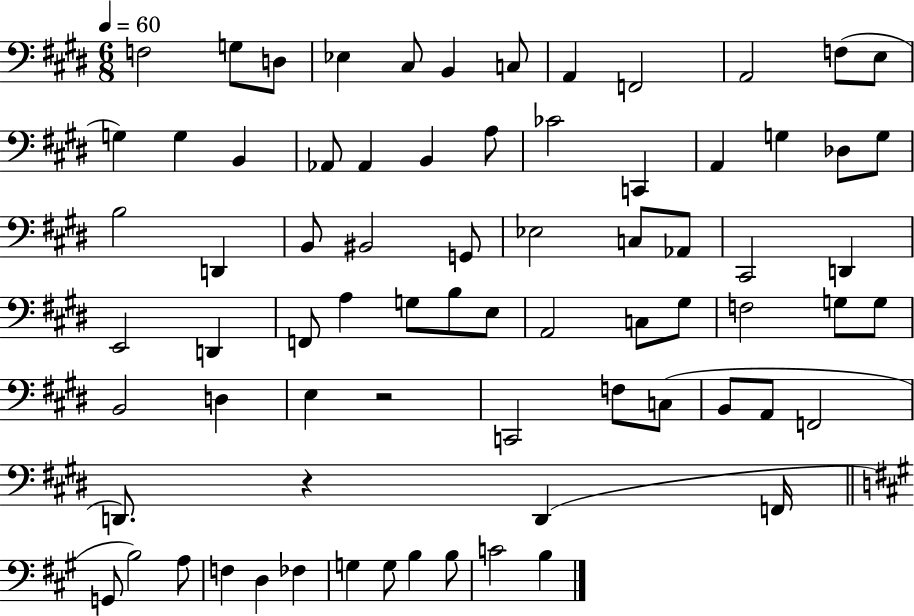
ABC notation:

X:1
T:
M:6/8
L:1/8
Q:1/4=60
K:E clef=bass
=F,4 =G, =D, | _E,2 C, B,,2 =C, | A,,2 =F,,4 | A,,4 (=F, E, |
=G,2) =G,2 B,,2 | _A,, _A,,2 B,,2 =A, | _C4 =C,,2 | A,,2 =G,2 _D, =G, |
B,4 =D,,2 | B,, ^B,,4 =G,, | _E,4 =C, _A,, | C,,4 =D,,2 |
E,,4 =D,,2 | =F,, A,2 =G, B, E, | A,,4 =C, G, | =F,4 =G, =G, |
B,,4 =D,2 | E,2 z4 | =C,,4 =F, (=C, | B,, A,, =F,,4 |
=D,,3/2) z2 (=D,,2 =F,,/2 ||
K:A clef=bass
=G,, B,4) A, | =F,2 D,2 _F,2 | =G,2 =G, B,2 B, | =C4 B,2 |]